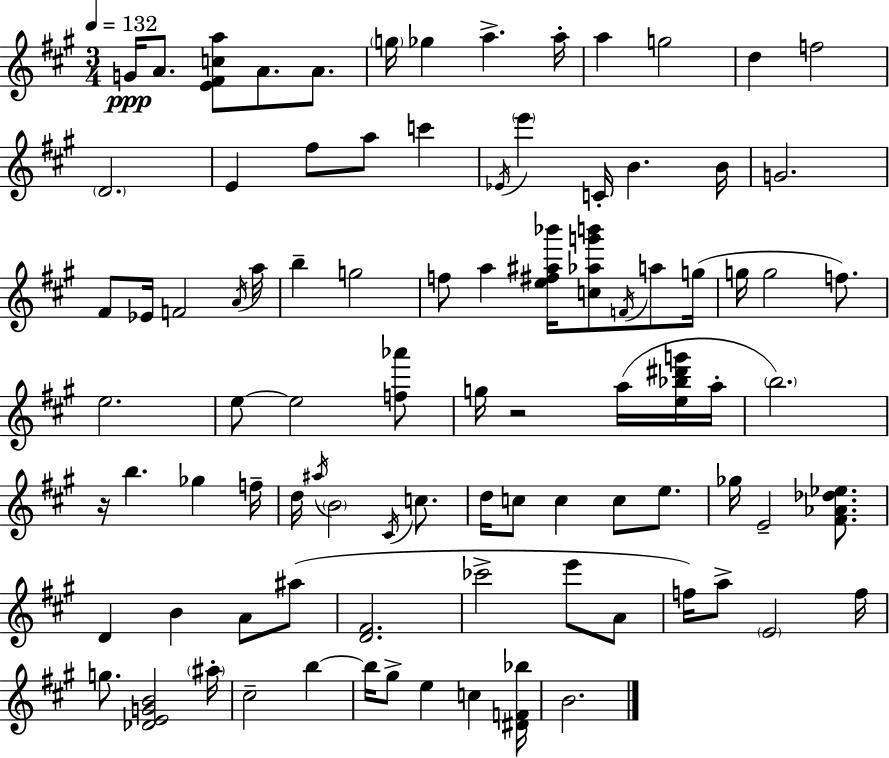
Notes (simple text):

G4/s A4/e. [E4,F#4,C5,A5]/e A4/e. A4/e. G5/s Gb5/q A5/q. A5/s A5/q G5/h D5/q F5/h D4/h. E4/q F#5/e A5/e C6/q {Eb4/s} E6/q C4/s B4/q. B4/s G4/h. F#4/e Eb4/s F4/h {A4/s} A5/s B5/q G5/h F5/e A5/q [E5,F#5,A#5,Bb6]/s [C5,Ab5,G6,B6]/e {F4/s} A5/e G5/s G5/s G5/h F5/e. E5/h. E5/e E5/h [F5,Ab6]/e G5/s R/h A5/s [E5,Bb5,D#6,G6]/s A5/s B5/h. R/s B5/q. Gb5/q F5/s D5/s {A#5/s} B4/h {C#4/s} C5/e. D5/s C5/e C5/q C5/e E5/e. Gb5/s E4/h [F#4,Ab4,Db5,Eb5]/e. D4/q B4/q A4/e A#5/e [D4,F#4]/h. Cb6/h E6/e A4/e F5/s A5/e E4/h F5/s G5/e. [Db4,E4,G4,B4]/h A#5/s C#5/h B5/q B5/s G#5/e E5/q C5/q [D#4,F4,Bb5]/s B4/h.